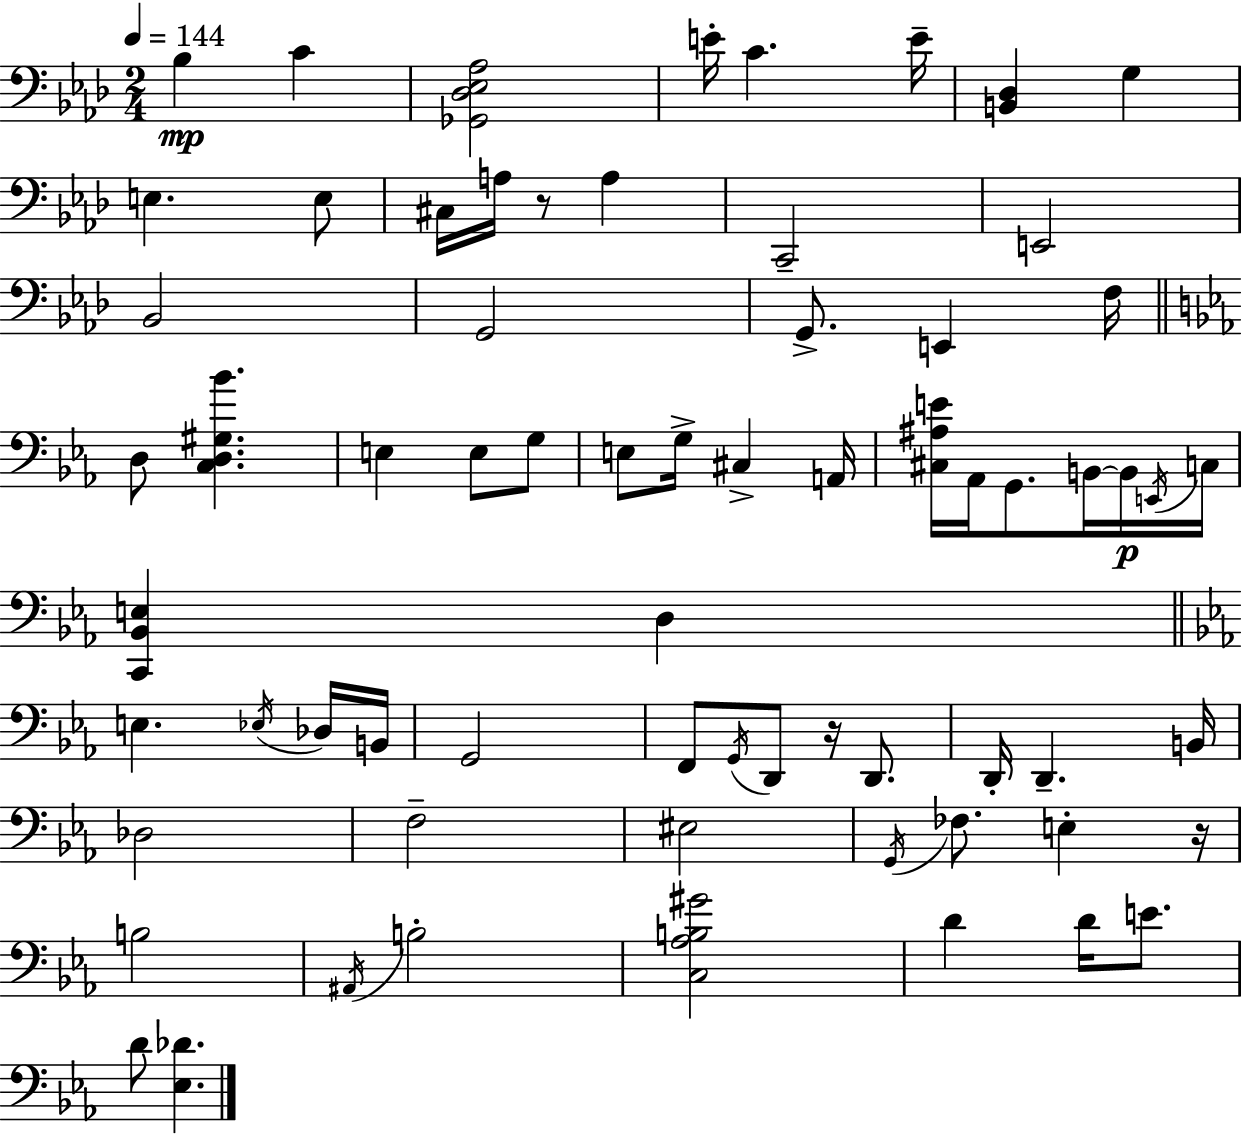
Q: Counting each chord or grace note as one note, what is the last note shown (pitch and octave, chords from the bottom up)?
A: [Eb3,Db4]